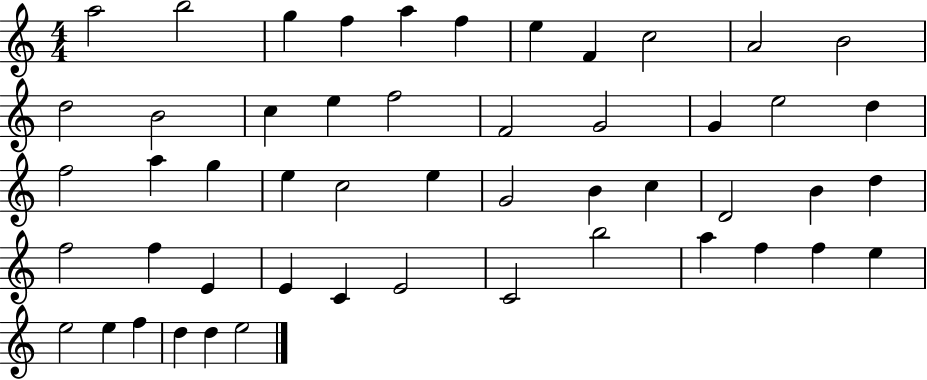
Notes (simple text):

A5/h B5/h G5/q F5/q A5/q F5/q E5/q F4/q C5/h A4/h B4/h D5/h B4/h C5/q E5/q F5/h F4/h G4/h G4/q E5/h D5/q F5/h A5/q G5/q E5/q C5/h E5/q G4/h B4/q C5/q D4/h B4/q D5/q F5/h F5/q E4/q E4/q C4/q E4/h C4/h B5/h A5/q F5/q F5/q E5/q E5/h E5/q F5/q D5/q D5/q E5/h